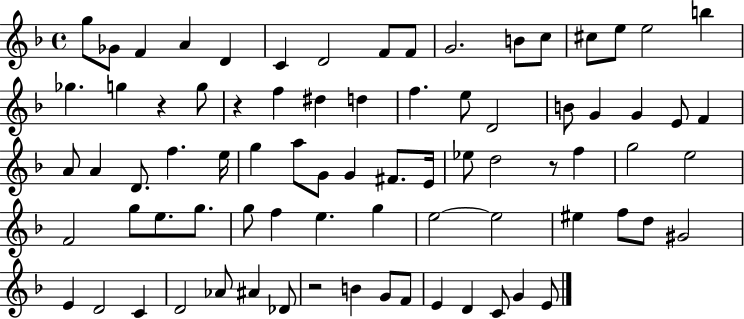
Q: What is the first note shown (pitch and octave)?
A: G5